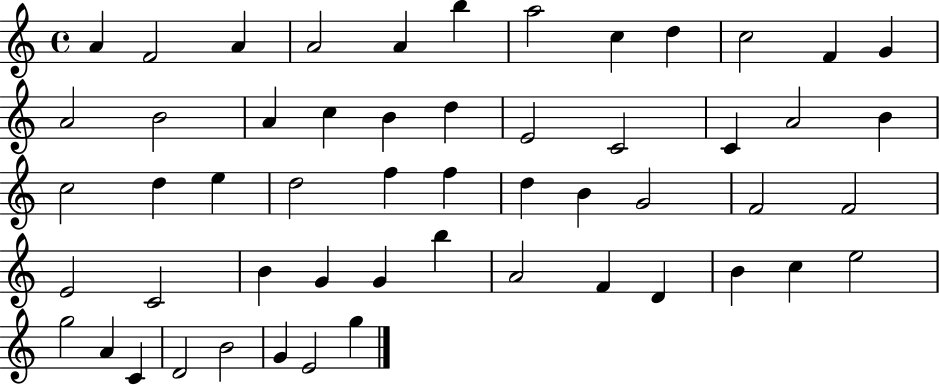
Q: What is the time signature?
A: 4/4